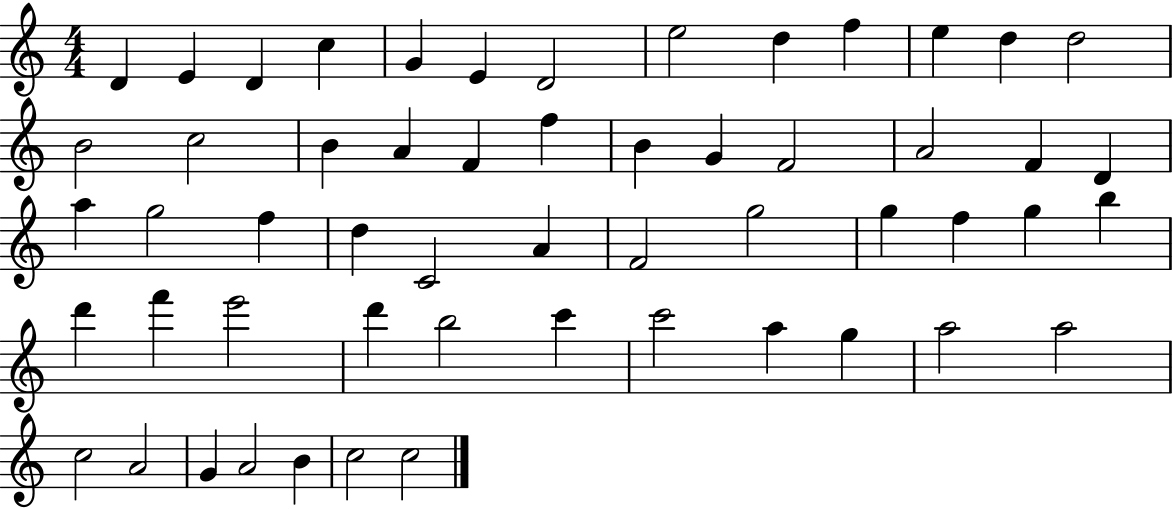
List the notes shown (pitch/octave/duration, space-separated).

D4/q E4/q D4/q C5/q G4/q E4/q D4/h E5/h D5/q F5/q E5/q D5/q D5/h B4/h C5/h B4/q A4/q F4/q F5/q B4/q G4/q F4/h A4/h F4/q D4/q A5/q G5/h F5/q D5/q C4/h A4/q F4/h G5/h G5/q F5/q G5/q B5/q D6/q F6/q E6/h D6/q B5/h C6/q C6/h A5/q G5/q A5/h A5/h C5/h A4/h G4/q A4/h B4/q C5/h C5/h